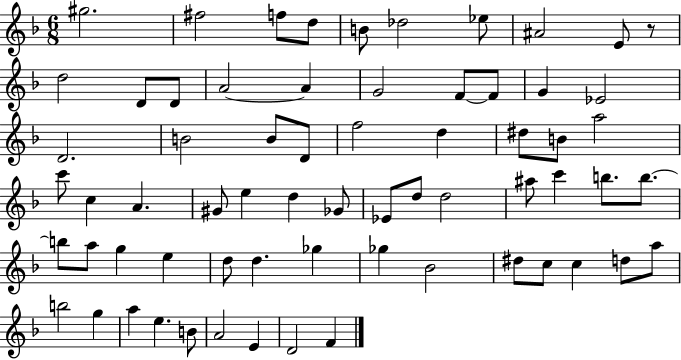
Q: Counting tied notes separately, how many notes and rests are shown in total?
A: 66